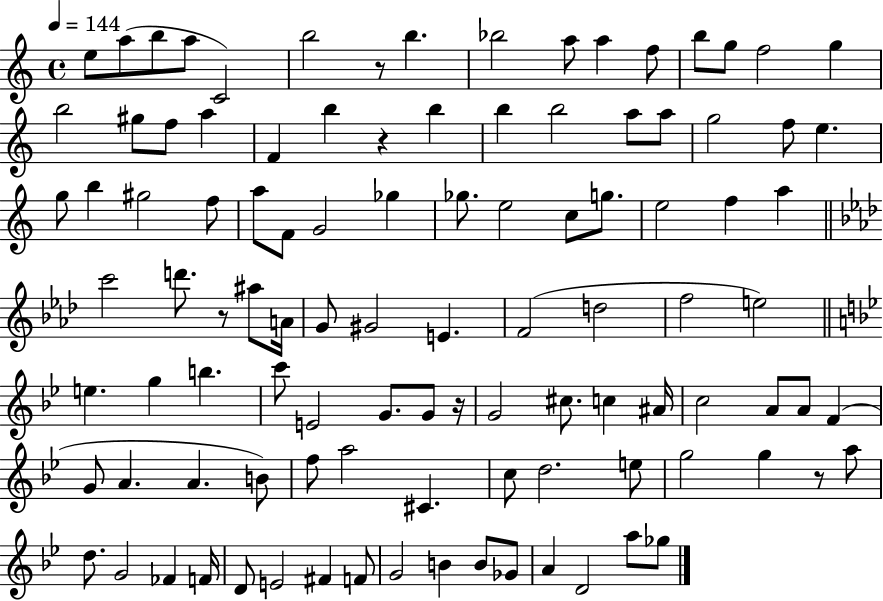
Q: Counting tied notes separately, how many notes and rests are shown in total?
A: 104